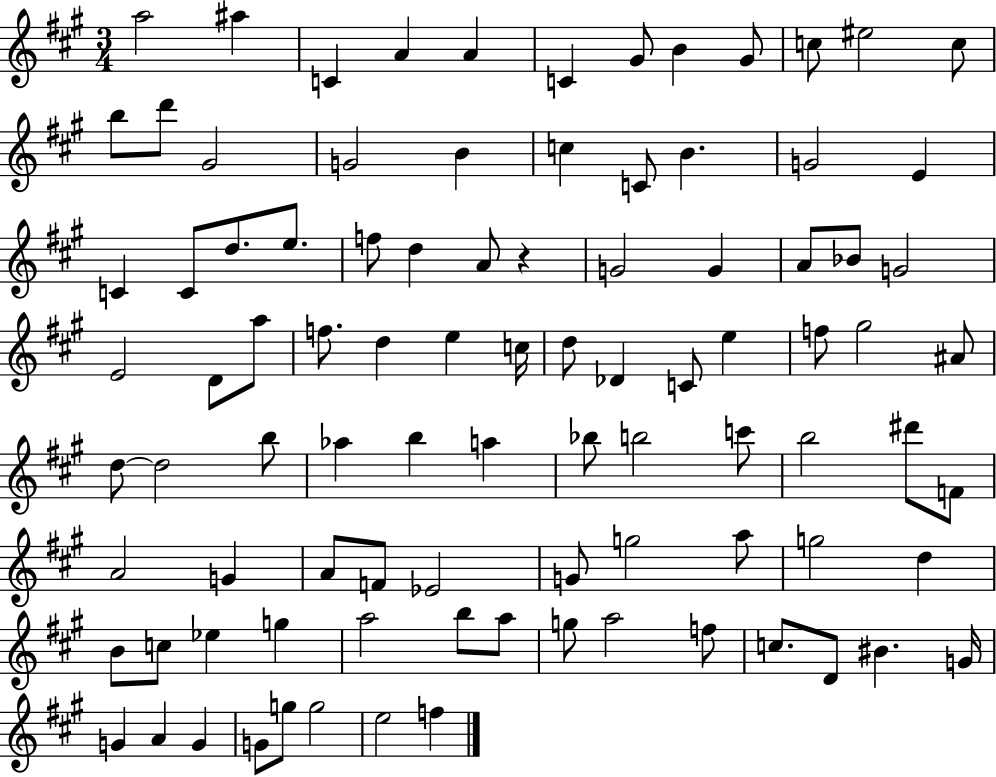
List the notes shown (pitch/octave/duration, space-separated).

A5/h A#5/q C4/q A4/q A4/q C4/q G#4/e B4/q G#4/e C5/e E#5/h C5/e B5/e D6/e G#4/h G4/h B4/q C5/q C4/e B4/q. G4/h E4/q C4/q C4/e D5/e. E5/e. F5/e D5/q A4/e R/q G4/h G4/q A4/e Bb4/e G4/h E4/h D4/e A5/e F5/e. D5/q E5/q C5/s D5/e Db4/q C4/e E5/q F5/e G#5/h A#4/e D5/e D5/h B5/e Ab5/q B5/q A5/q Bb5/e B5/h C6/e B5/h D#6/e F4/e A4/h G4/q A4/e F4/e Eb4/h G4/e G5/h A5/e G5/h D5/q B4/e C5/e Eb5/q G5/q A5/h B5/e A5/e G5/e A5/h F5/e C5/e. D4/e B#4/q. G4/s G4/q A4/q G4/q G4/e G5/e G5/h E5/h F5/q